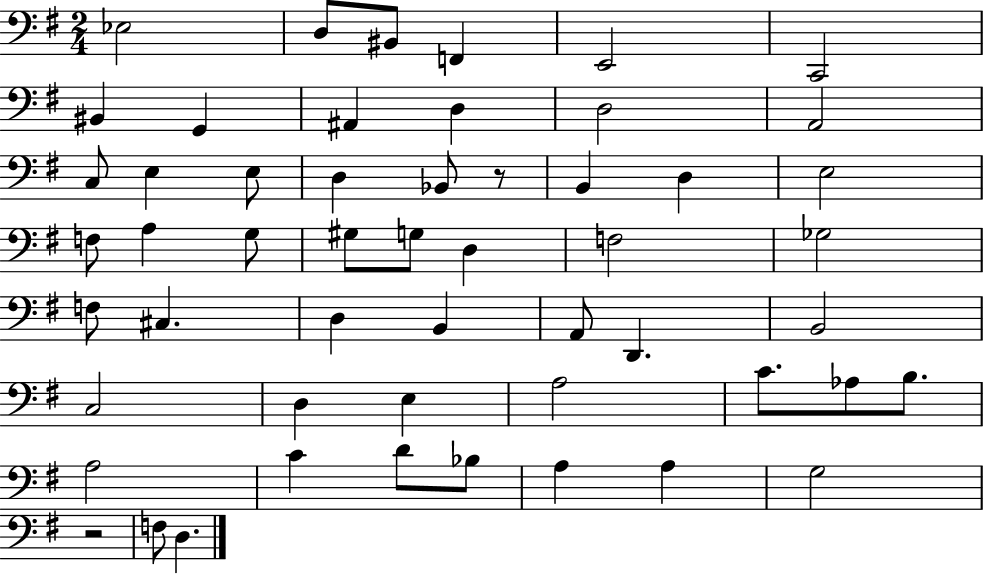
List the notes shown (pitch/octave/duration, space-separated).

Eb3/h D3/e B#2/e F2/q E2/h C2/h B#2/q G2/q A#2/q D3/q D3/h A2/h C3/e E3/q E3/e D3/q Bb2/e R/e B2/q D3/q E3/h F3/e A3/q G3/e G#3/e G3/e D3/q F3/h Gb3/h F3/e C#3/q. D3/q B2/q A2/e D2/q. B2/h C3/h D3/q E3/q A3/h C4/e. Ab3/e B3/e. A3/h C4/q D4/e Bb3/e A3/q A3/q G3/h R/h F3/e D3/q.